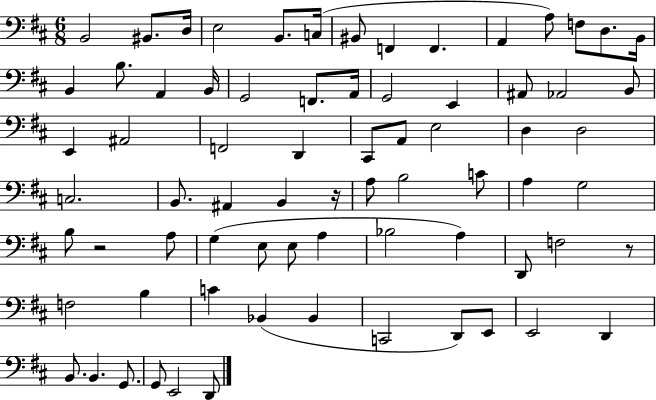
X:1
T:
M:6/8
L:1/8
K:D clef=bass
B,,4 ^B,,3/2 D,/2 | E,4 B,,3/2 (=C,/2 | ^B,, =F,,2 =F,,3 | A,,2 A,) =F, D,3/2 B,,/2 |
B,,2 B,3/2 A,,2 B,,/2 | G,,4 =F,,3/2 A,,/2 | G,,4 E,,2 | ^A,, _A,,4 B,, |
E,,2 ^A,,4 | =F,,4 D,,2 | C,, A,, E,4 | D,2 D,4 |
=C,6 | B,,3/2 ^A,,2 B,,2 z/2 | A, B,4 =C | A,2 G,4 |
B, z4 A, | (G,2 E, E, A,2 | _B,4 A,2) | D,, =F,4 z |
=F,4 B,2 | =C2 (_B,,2 _B,,2 | =C,,4 D,,) E,, | E,,4 D,,2 |
B,,3/2 B,,3 G,,3/2 | G,, E,,4 D,, |]